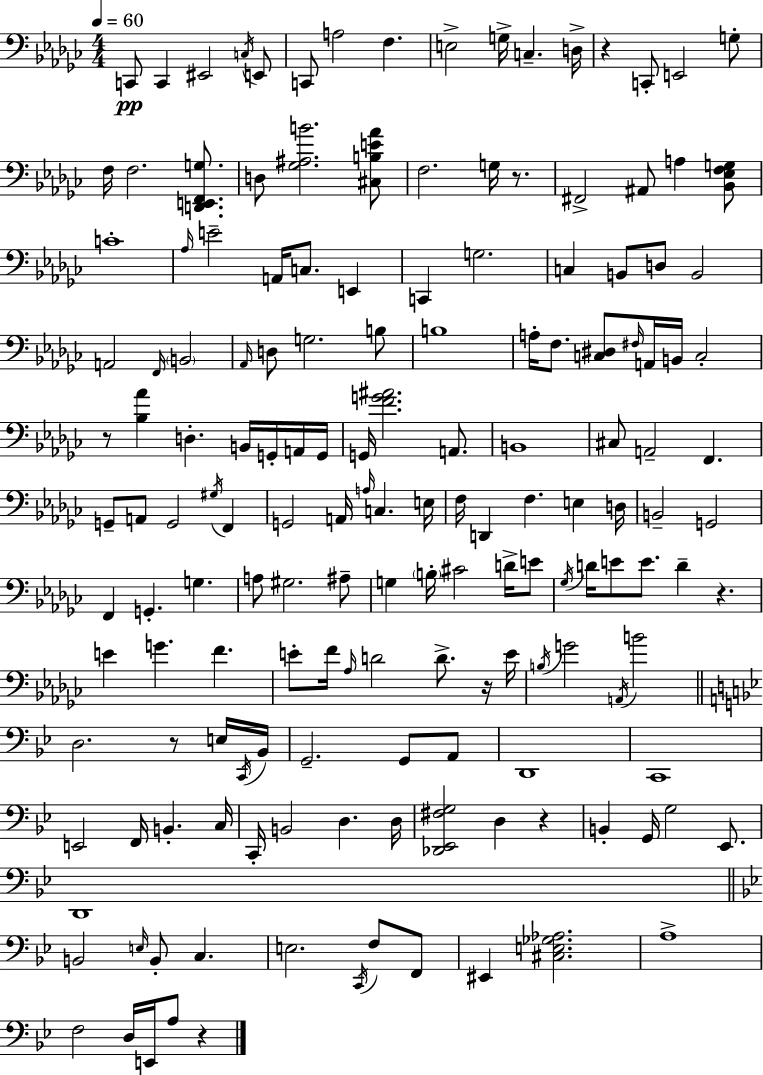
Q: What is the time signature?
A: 4/4